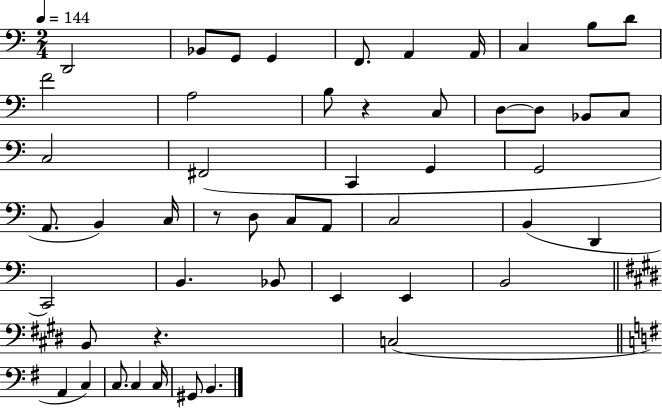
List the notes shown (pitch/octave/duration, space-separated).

D2/h Bb2/e G2/e G2/q F2/e. A2/q A2/s C3/q B3/e D4/e F4/h A3/h B3/e R/q C3/e D3/e D3/e Bb2/e C3/e C3/h F#2/h C2/q G2/q G2/h A2/e. B2/q C3/s R/e D3/e C3/e A2/e C3/h B2/q D2/q C2/h B2/q. Bb2/e E2/q E2/q B2/h B2/e R/q. C3/h A2/q C3/q C3/e. C3/q C3/s G#2/e B2/q.